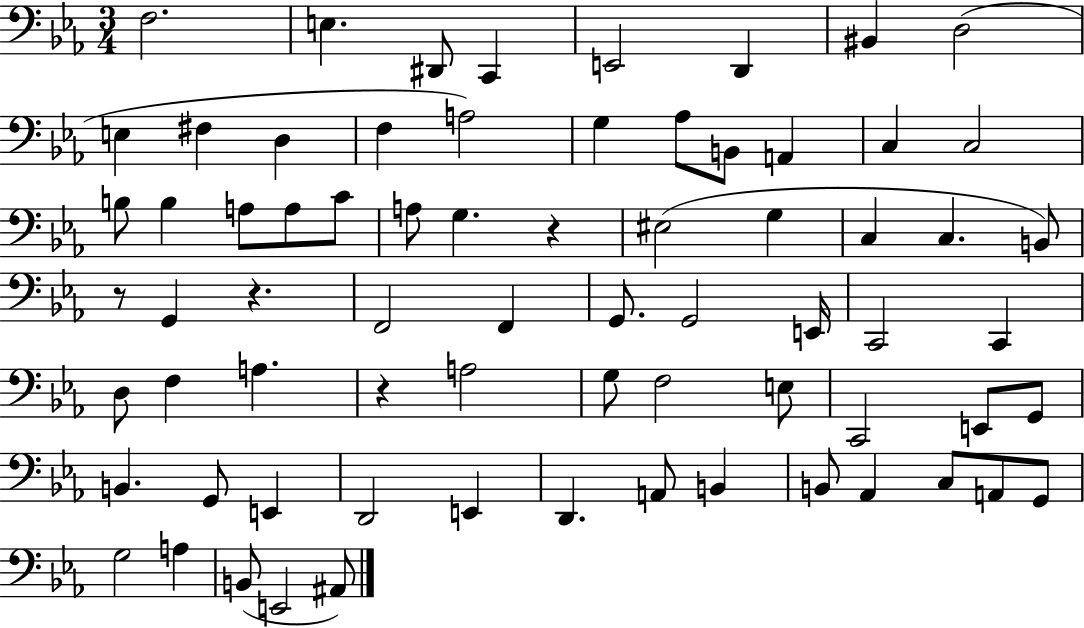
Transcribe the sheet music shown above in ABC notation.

X:1
T:
M:3/4
L:1/8
K:Eb clef=bass
F,6 | =E,3 ^D,, C,,2 | =E,,4 D,,2 | ^B,,2 (D,4 |
=E,2 ^F,2 D,2 | F,2 =A,4) | G,2 A, =B,, =A,,2 | C,2 C,4 |
=B, =B,2 =A, =A, C | =A, G,3 z2 | (^E,4 G,2 | C,2 C,3 =B,,) |
z G,,2 z3 | F,,4 F,,2 | G,,3/2 G,,4 =E,,/2 | C,,4 C,,2 |
D, F,2 =A,3 | z2 =A,4 | G, F,4 =E, | C,,4 =E,, G,, |
=B,,3 G,, =E,,2 | D,,4 =E,,2 | D,,3 =A,, =B,,2 | =B,, A,,2 C, =A,, G,, |
G,4 =A,2 | (=B,, =E,,4 ^A,,) |]